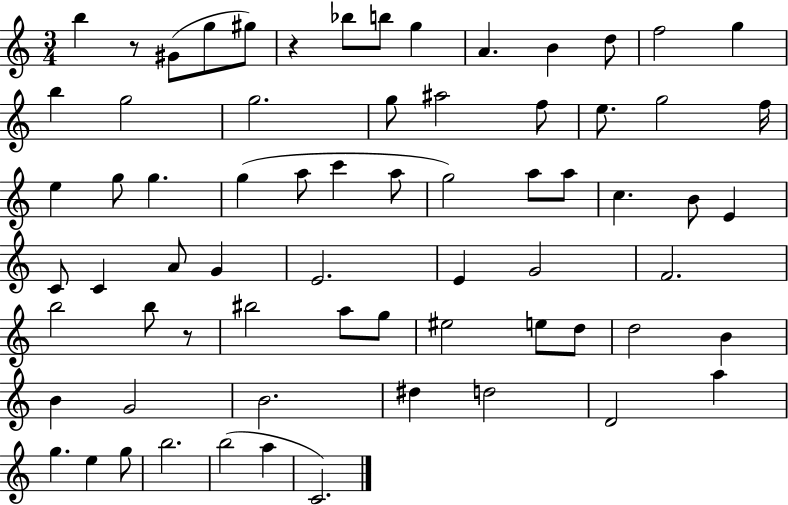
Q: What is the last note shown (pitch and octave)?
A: C4